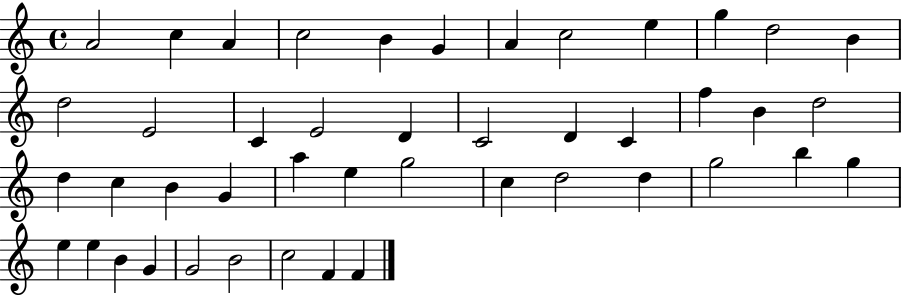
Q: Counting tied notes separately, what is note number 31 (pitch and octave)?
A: C5